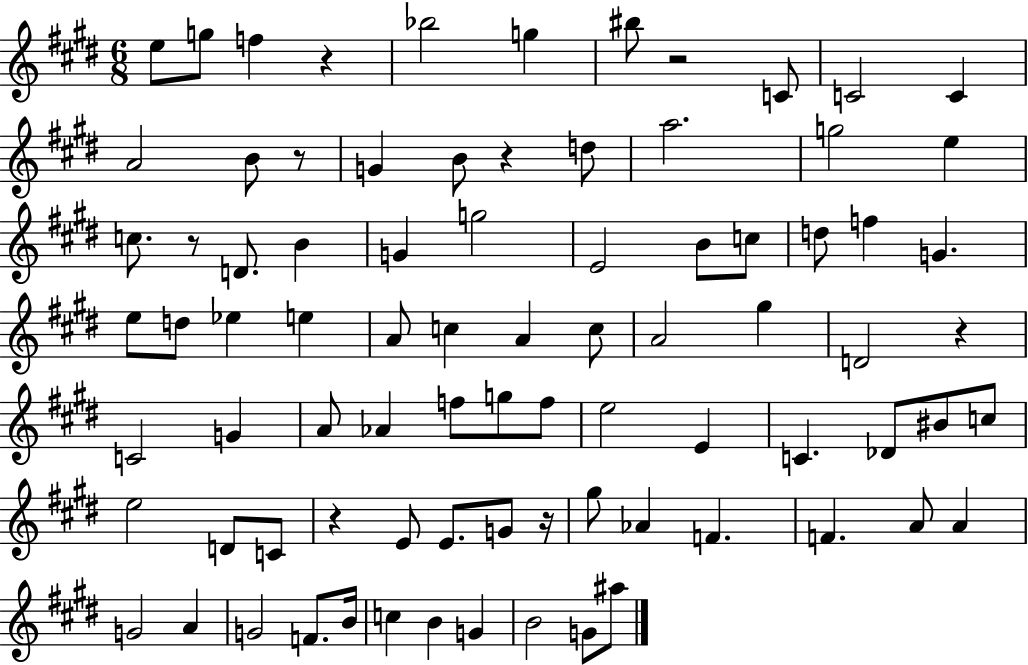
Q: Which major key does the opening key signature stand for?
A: E major